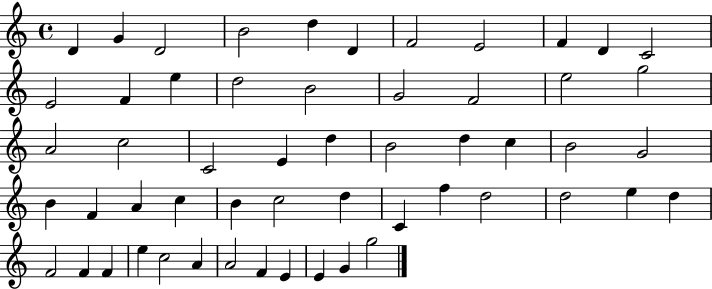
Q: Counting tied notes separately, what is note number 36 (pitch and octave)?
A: C5